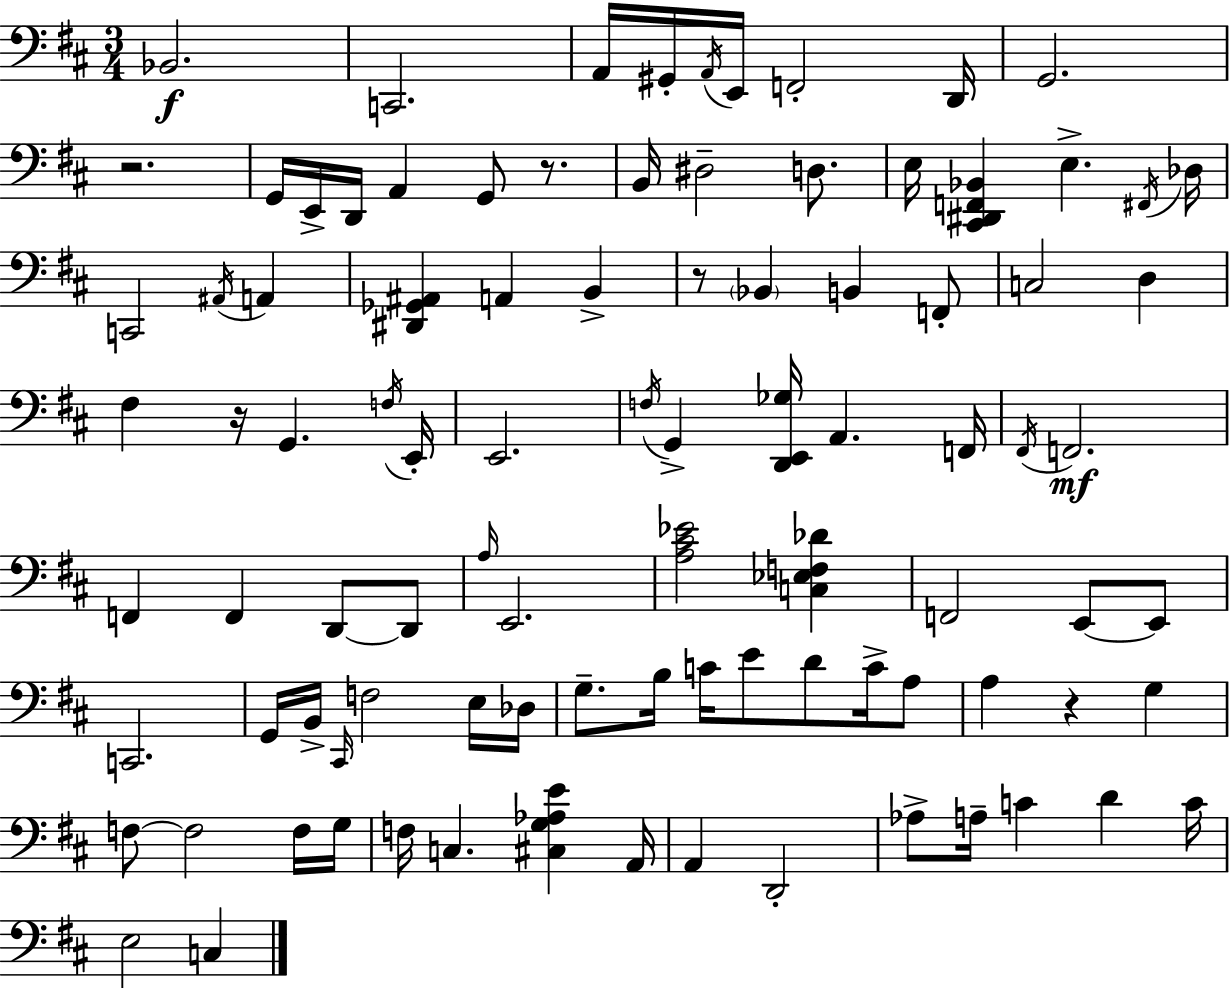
Bb2/h. C2/h. A2/s G#2/s {A2/s} E2/s F2/h D2/s G2/h. R/h. G2/s E2/s D2/s A2/q G2/e R/e. B2/s D#3/h D3/e. E3/s [C#2,D#2,F2,Bb2]/q E3/q. {F#2/s} Db3/s C2/h {A#2/s} A2/q [D#2,Gb2,A#2]/q A2/q B2/q R/e Bb2/q B2/q F2/e C3/h D3/q F#3/q R/s G2/q. {F3/s} E2/s E2/h. {F3/s} G2/q [D2,E2,Gb3]/s A2/q. F2/s {F#2/s} F2/h. F2/q F2/q D2/e D2/e {A3/s} E2/h. [A3,C#4,Eb4]/h [C3,Eb3,F3,Db4]/q F2/h E2/e E2/e C2/h. G2/s B2/s {C#2/s} F3/h E3/s Db3/s G3/e. B3/s C4/s E4/e D4/e C4/s A3/e A3/q R/q G3/q F3/e F3/h F3/s G3/s F3/s C3/q. [C#3,G3,Ab3,E4]/q A2/s A2/q D2/h Ab3/e A3/s C4/q D4/q C4/s E3/h C3/q